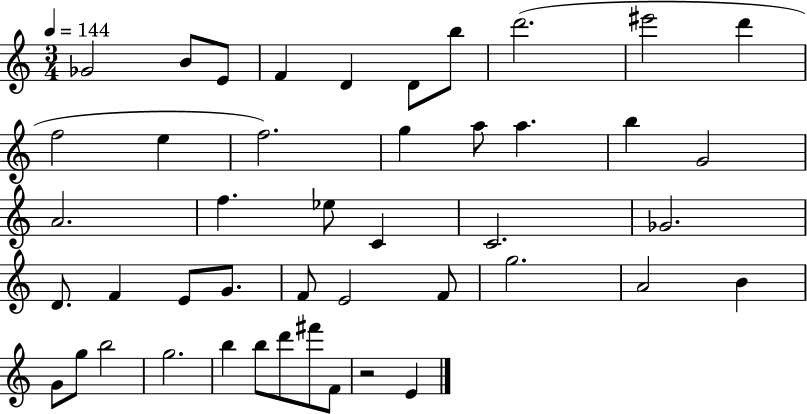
Gb4/h B4/e E4/e F4/q D4/q D4/e B5/e D6/h. E#6/h D6/q F5/h E5/q F5/h. G5/q A5/e A5/q. B5/q G4/h A4/h. F5/q. Eb5/e C4/q C4/h. Gb4/h. D4/e. F4/q E4/e G4/e. F4/e E4/h F4/e G5/h. A4/h B4/q G4/e G5/e B5/h G5/h. B5/q B5/e D6/e F#6/e F4/e R/h E4/q